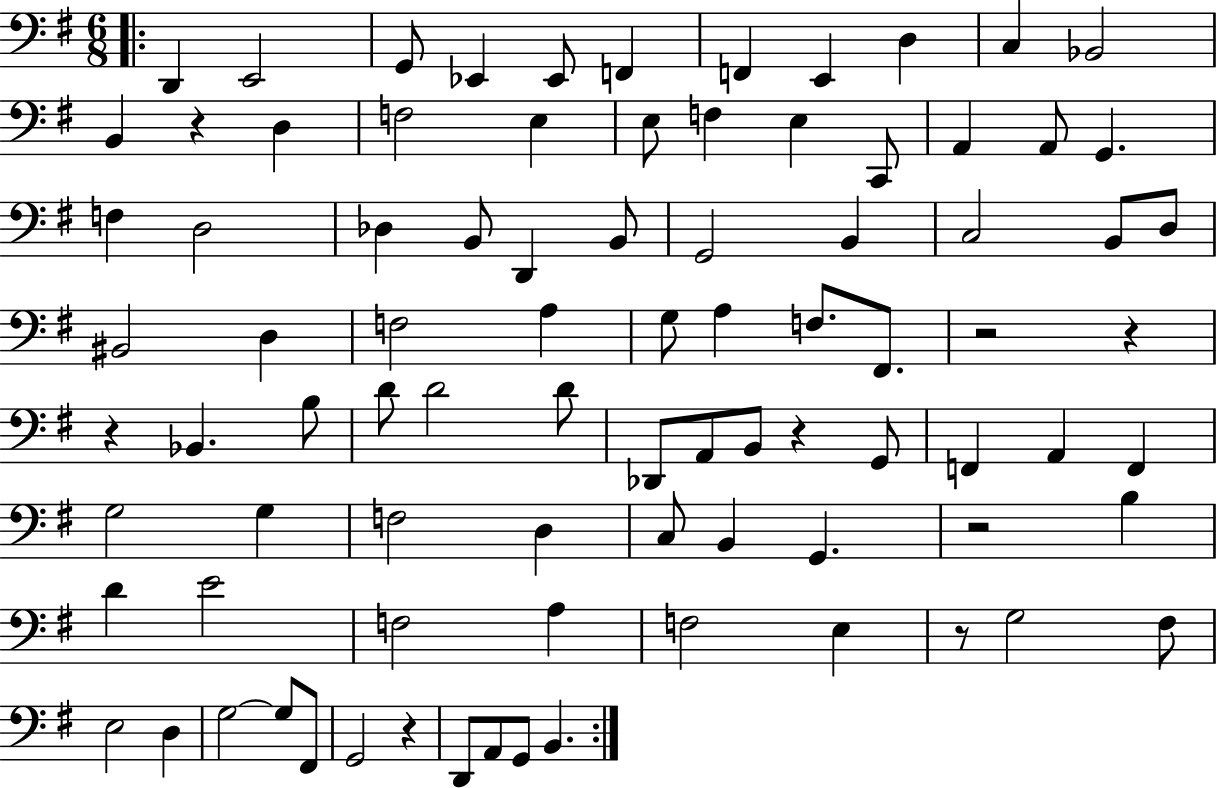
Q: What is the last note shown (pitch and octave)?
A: B2